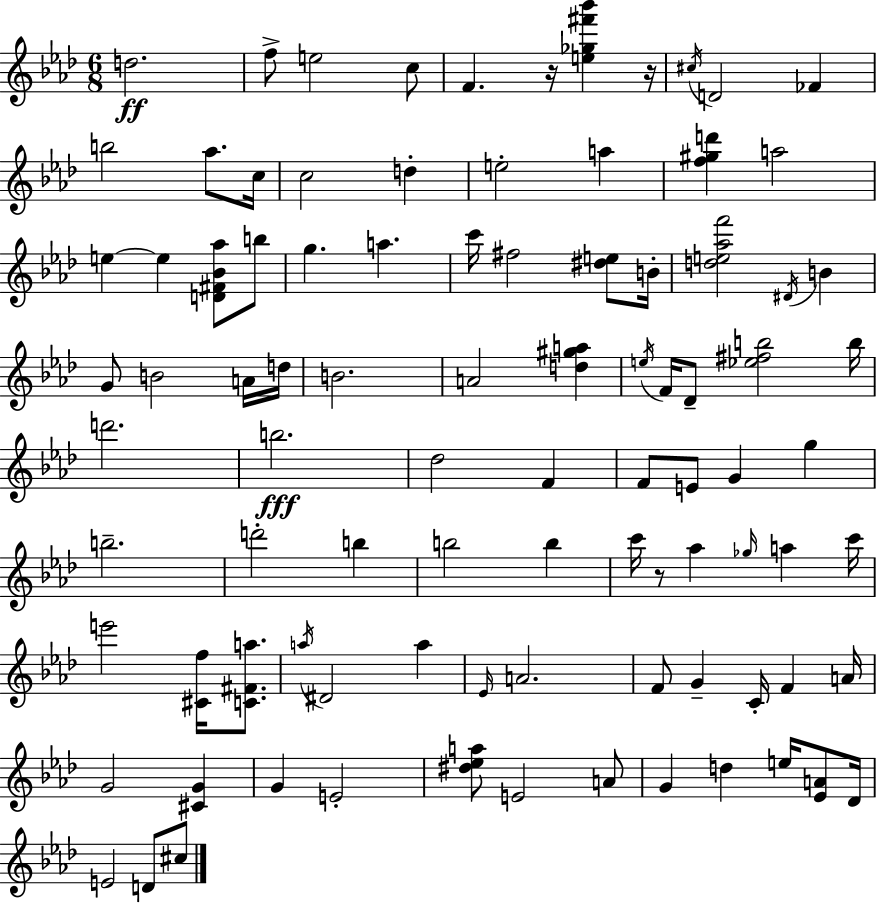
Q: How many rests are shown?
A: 3